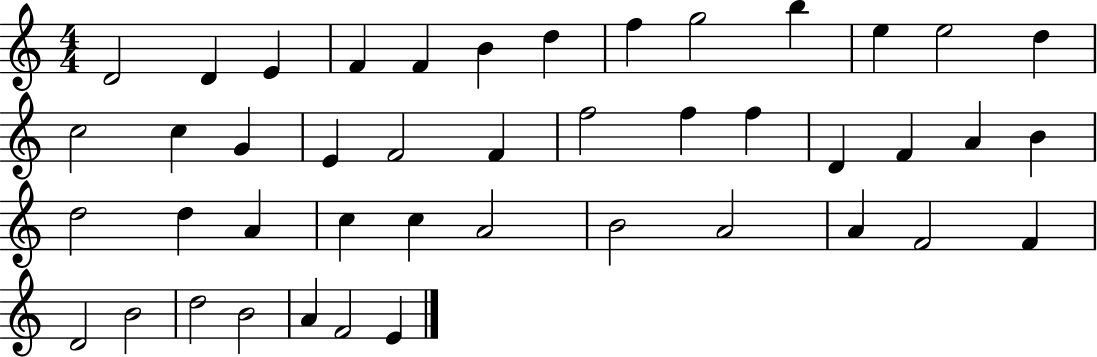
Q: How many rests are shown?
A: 0